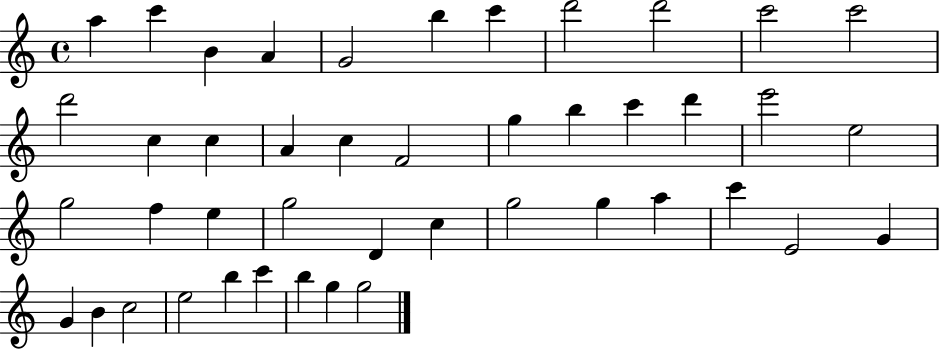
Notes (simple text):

A5/q C6/q B4/q A4/q G4/h B5/q C6/q D6/h D6/h C6/h C6/h D6/h C5/q C5/q A4/q C5/q F4/h G5/q B5/q C6/q D6/q E6/h E5/h G5/h F5/q E5/q G5/h D4/q C5/q G5/h G5/q A5/q C6/q E4/h G4/q G4/q B4/q C5/h E5/h B5/q C6/q B5/q G5/q G5/h